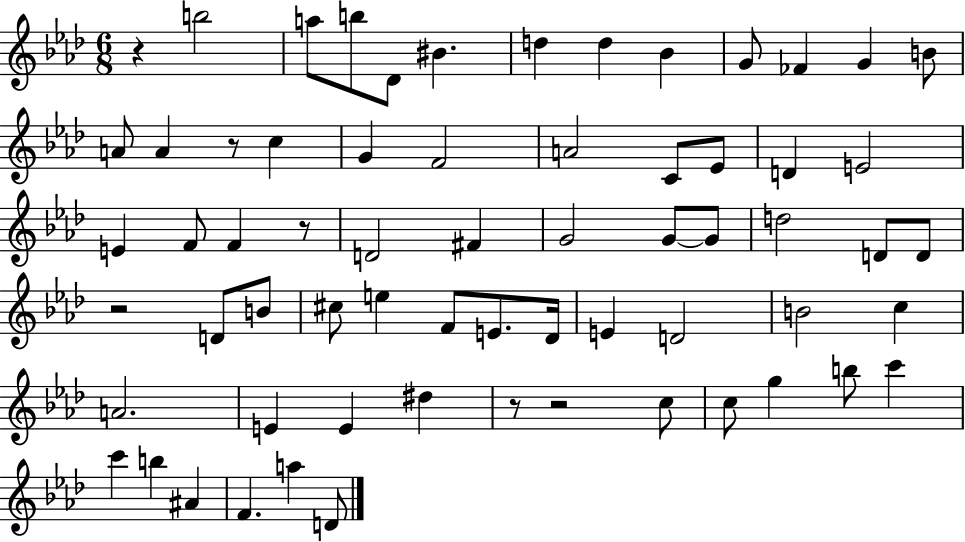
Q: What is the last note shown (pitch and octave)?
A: D4